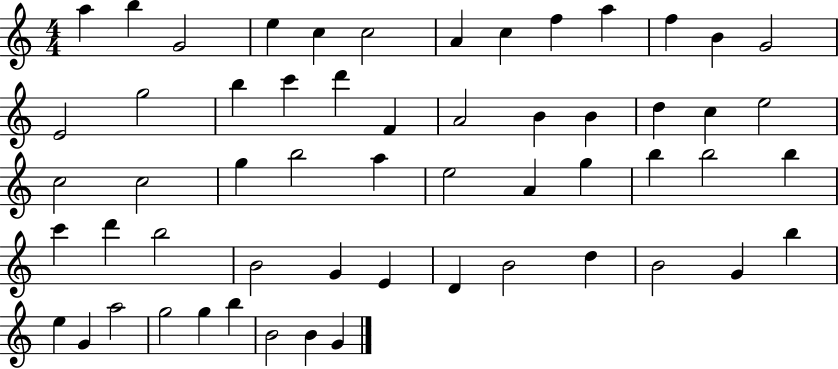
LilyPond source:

{
  \clef treble
  \numericTimeSignature
  \time 4/4
  \key c \major
  a''4 b''4 g'2 | e''4 c''4 c''2 | a'4 c''4 f''4 a''4 | f''4 b'4 g'2 | \break e'2 g''2 | b''4 c'''4 d'''4 f'4 | a'2 b'4 b'4 | d''4 c''4 e''2 | \break c''2 c''2 | g''4 b''2 a''4 | e''2 a'4 g''4 | b''4 b''2 b''4 | \break c'''4 d'''4 b''2 | b'2 g'4 e'4 | d'4 b'2 d''4 | b'2 g'4 b''4 | \break e''4 g'4 a''2 | g''2 g''4 b''4 | b'2 b'4 g'4 | \bar "|."
}